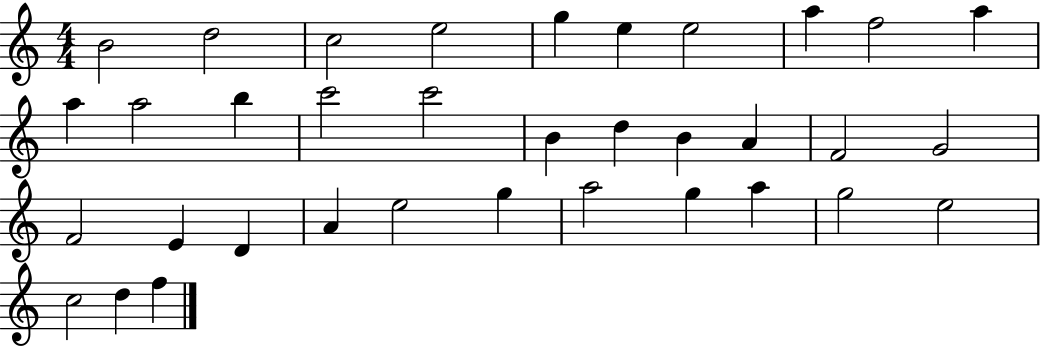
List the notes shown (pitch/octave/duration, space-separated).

B4/h D5/h C5/h E5/h G5/q E5/q E5/h A5/q F5/h A5/q A5/q A5/h B5/q C6/h C6/h B4/q D5/q B4/q A4/q F4/h G4/h F4/h E4/q D4/q A4/q E5/h G5/q A5/h G5/q A5/q G5/h E5/h C5/h D5/q F5/q